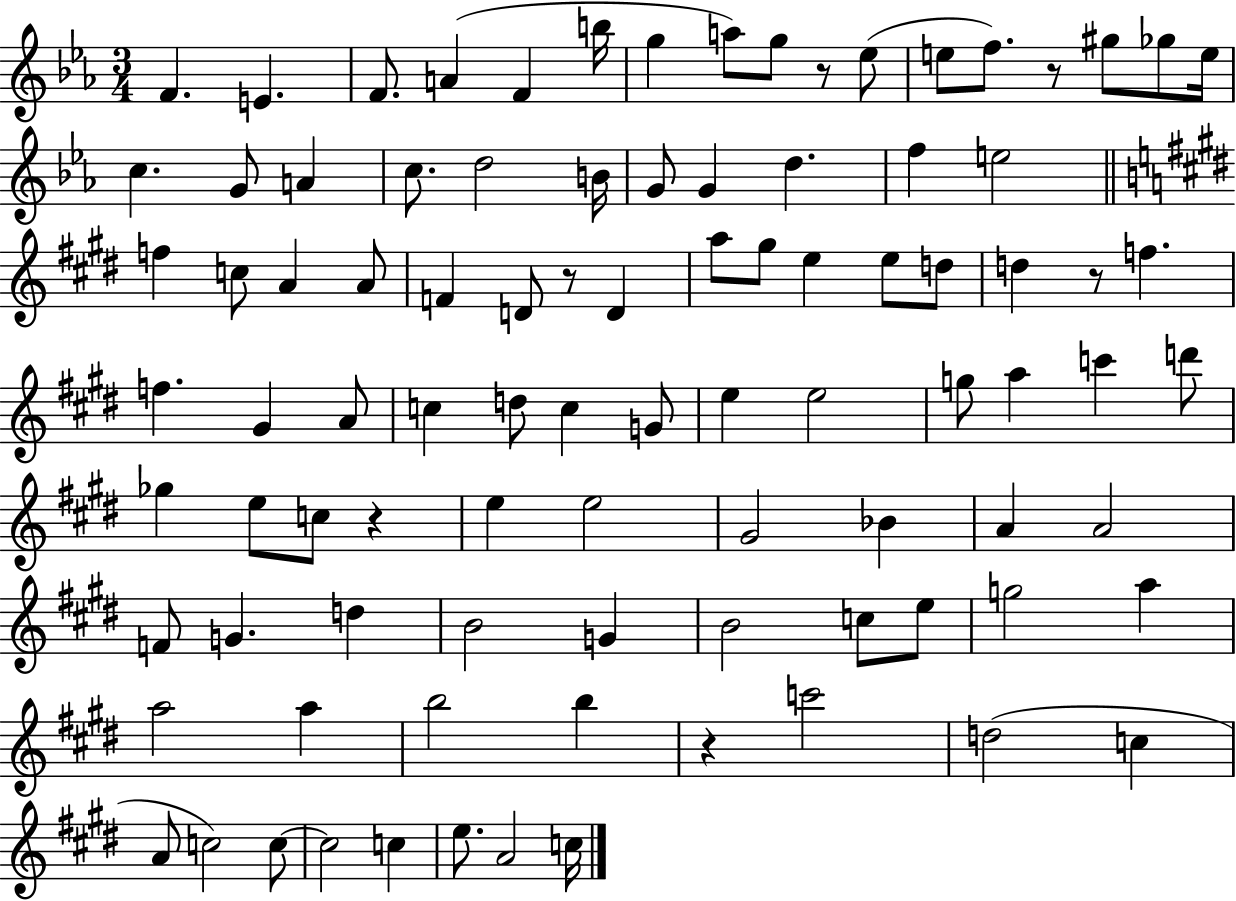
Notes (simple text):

F4/q. E4/q. F4/e. A4/q F4/q B5/s G5/q A5/e G5/e R/e Eb5/e E5/e F5/e. R/e G#5/e Gb5/e E5/s C5/q. G4/e A4/q C5/e. D5/h B4/s G4/e G4/q D5/q. F5/q E5/h F5/q C5/e A4/q A4/e F4/q D4/e R/e D4/q A5/e G#5/e E5/q E5/e D5/e D5/q R/e F5/q. F5/q. G#4/q A4/e C5/q D5/e C5/q G4/e E5/q E5/h G5/e A5/q C6/q D6/e Gb5/q E5/e C5/e R/q E5/q E5/h G#4/h Bb4/q A4/q A4/h F4/e G4/q. D5/q B4/h G4/q B4/h C5/e E5/e G5/h A5/q A5/h A5/q B5/h B5/q R/q C6/h D5/h C5/q A4/e C5/h C5/e C5/h C5/q E5/e. A4/h C5/s